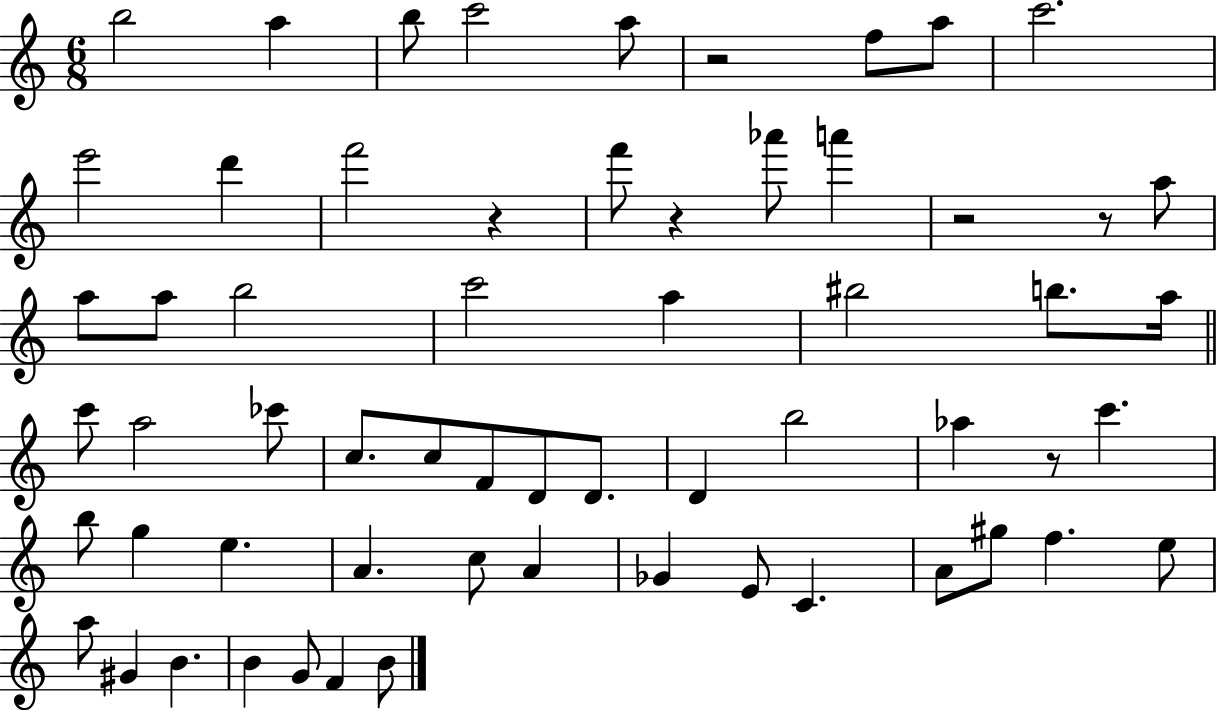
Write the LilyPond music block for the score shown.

{
  \clef treble
  \numericTimeSignature
  \time 6/8
  \key c \major
  b''2 a''4 | b''8 c'''2 a''8 | r2 f''8 a''8 | c'''2. | \break e'''2 d'''4 | f'''2 r4 | f'''8 r4 aes'''8 a'''4 | r2 r8 a''8 | \break a''8 a''8 b''2 | c'''2 a''4 | bis''2 b''8. a''16 | \bar "||" \break \key c \major c'''8 a''2 ces'''8 | c''8. c''8 f'8 d'8 d'8. | d'4 b''2 | aes''4 r8 c'''4. | \break b''8 g''4 e''4. | a'4. c''8 a'4 | ges'4 e'8 c'4. | a'8 gis''8 f''4. e''8 | \break a''8 gis'4 b'4. | b'4 g'8 f'4 b'8 | \bar "|."
}